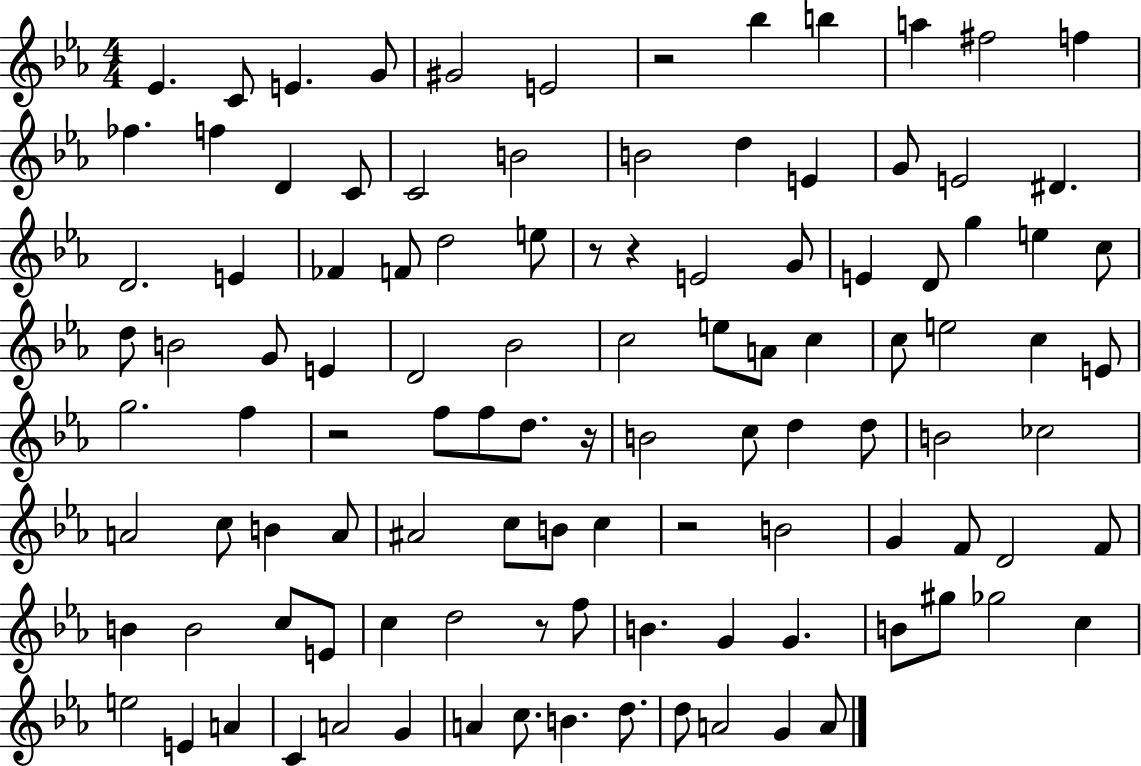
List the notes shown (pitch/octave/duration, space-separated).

Eb4/q. C4/e E4/q. G4/e G#4/h E4/h R/h Bb5/q B5/q A5/q F#5/h F5/q Fb5/q. F5/q D4/q C4/e C4/h B4/h B4/h D5/q E4/q G4/e E4/h D#4/q. D4/h. E4/q Fb4/q F4/e D5/h E5/e R/e R/q E4/h G4/e E4/q D4/e G5/q E5/q C5/e D5/e B4/h G4/e E4/q D4/h Bb4/h C5/h E5/e A4/e C5/q C5/e E5/h C5/q E4/e G5/h. F5/q R/h F5/e F5/e D5/e. R/s B4/h C5/e D5/q D5/e B4/h Cb5/h A4/h C5/e B4/q A4/e A#4/h C5/e B4/e C5/q R/h B4/h G4/q F4/e D4/h F4/e B4/q B4/h C5/e E4/e C5/q D5/h R/e F5/e B4/q. G4/q G4/q. B4/e G#5/e Gb5/h C5/q E5/h E4/q A4/q C4/q A4/h G4/q A4/q C5/e. B4/q. D5/e. D5/e A4/h G4/q A4/e